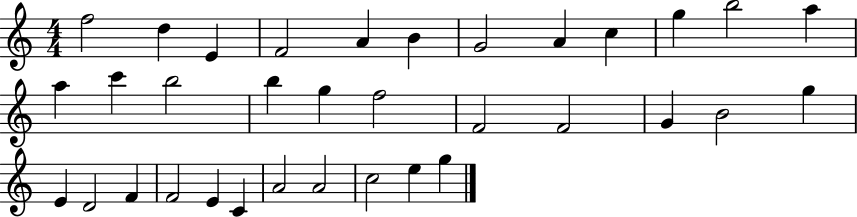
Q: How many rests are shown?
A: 0